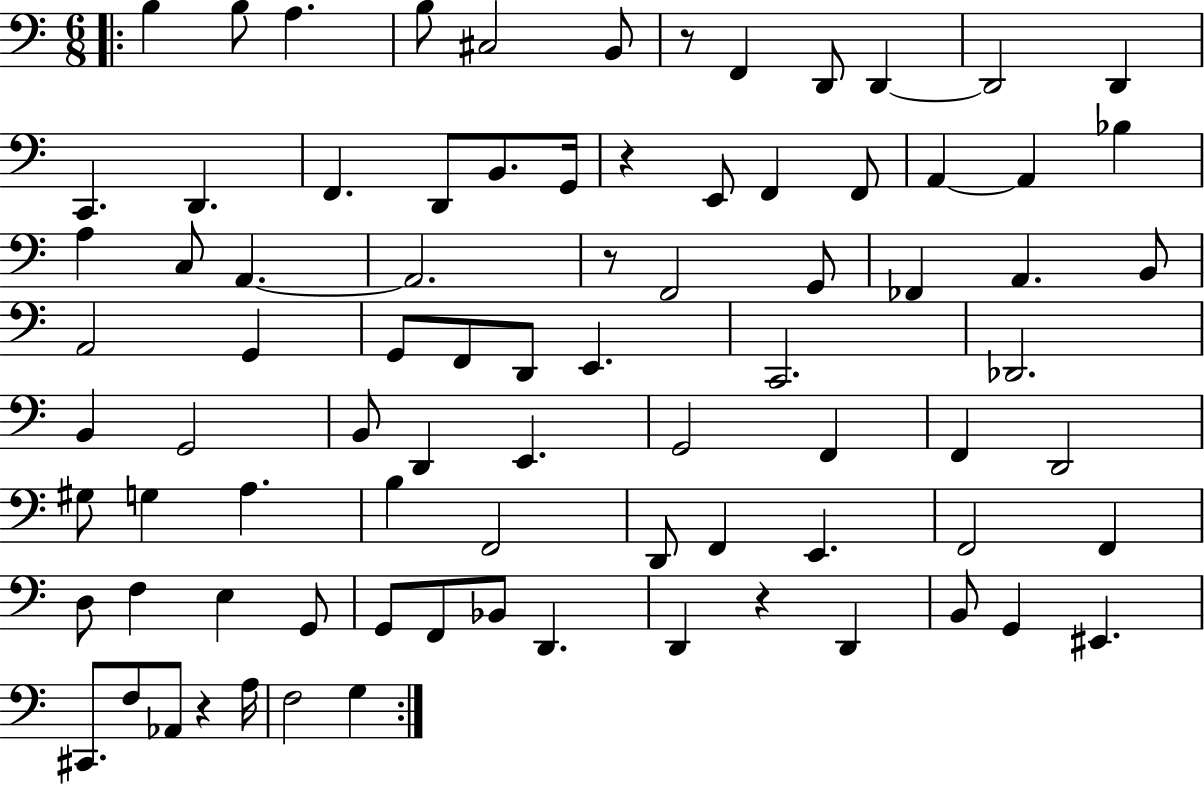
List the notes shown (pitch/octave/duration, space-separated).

B3/q B3/e A3/q. B3/e C#3/h B2/e R/e F2/q D2/e D2/q D2/h D2/q C2/q. D2/q. F2/q. D2/e B2/e. G2/s R/q E2/e F2/q F2/e A2/q A2/q Bb3/q A3/q C3/e A2/q. A2/h. R/e F2/h G2/e Fb2/q A2/q. B2/e A2/h G2/q G2/e F2/e D2/e E2/q. C2/h. Db2/h. B2/q G2/h B2/e D2/q E2/q. G2/h F2/q F2/q D2/h G#3/e G3/q A3/q. B3/q F2/h D2/e F2/q E2/q. F2/h F2/q D3/e F3/q E3/q G2/e G2/e F2/e Bb2/e D2/q. D2/q R/q D2/q B2/e G2/q E#2/q. C#2/e. F3/e Ab2/e R/q A3/s F3/h G3/q